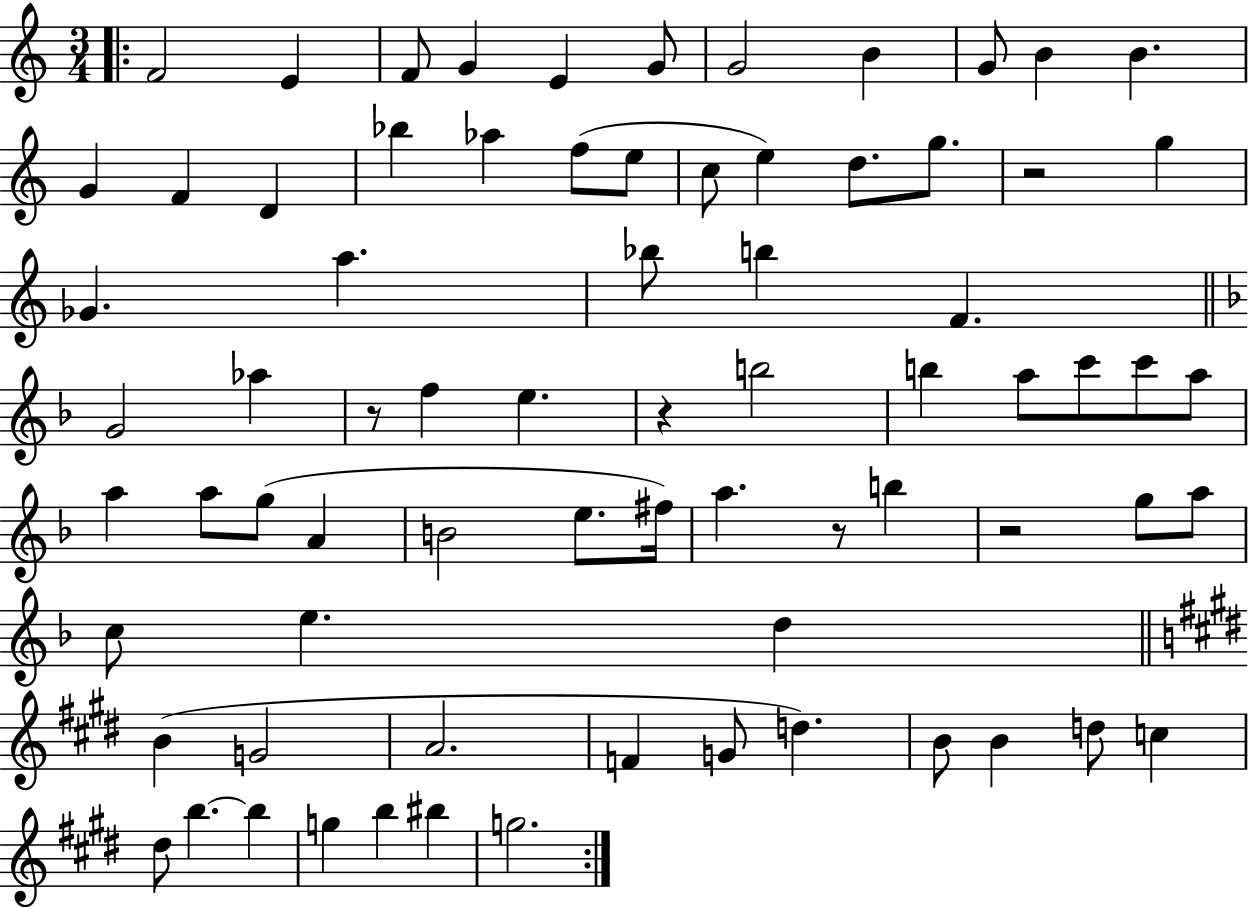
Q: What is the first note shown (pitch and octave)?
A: F4